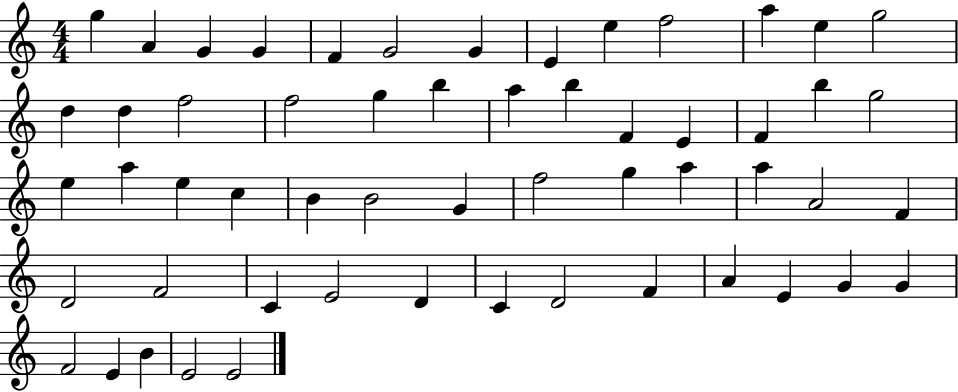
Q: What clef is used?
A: treble